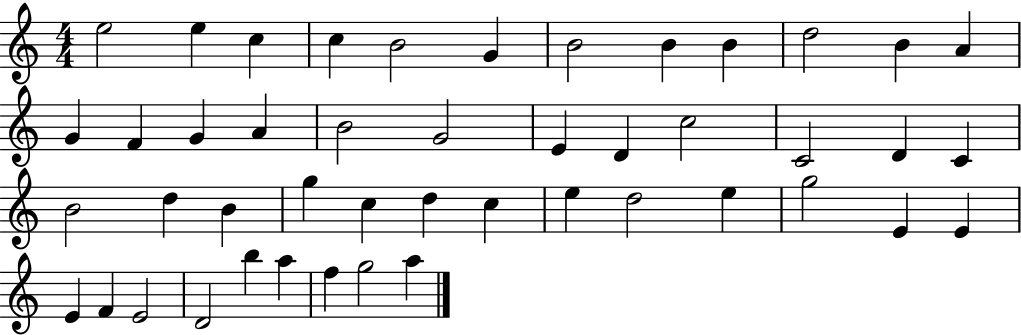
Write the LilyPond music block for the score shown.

{
  \clef treble
  \numericTimeSignature
  \time 4/4
  \key c \major
  e''2 e''4 c''4 | c''4 b'2 g'4 | b'2 b'4 b'4 | d''2 b'4 a'4 | \break g'4 f'4 g'4 a'4 | b'2 g'2 | e'4 d'4 c''2 | c'2 d'4 c'4 | \break b'2 d''4 b'4 | g''4 c''4 d''4 c''4 | e''4 d''2 e''4 | g''2 e'4 e'4 | \break e'4 f'4 e'2 | d'2 b''4 a''4 | f''4 g''2 a''4 | \bar "|."
}